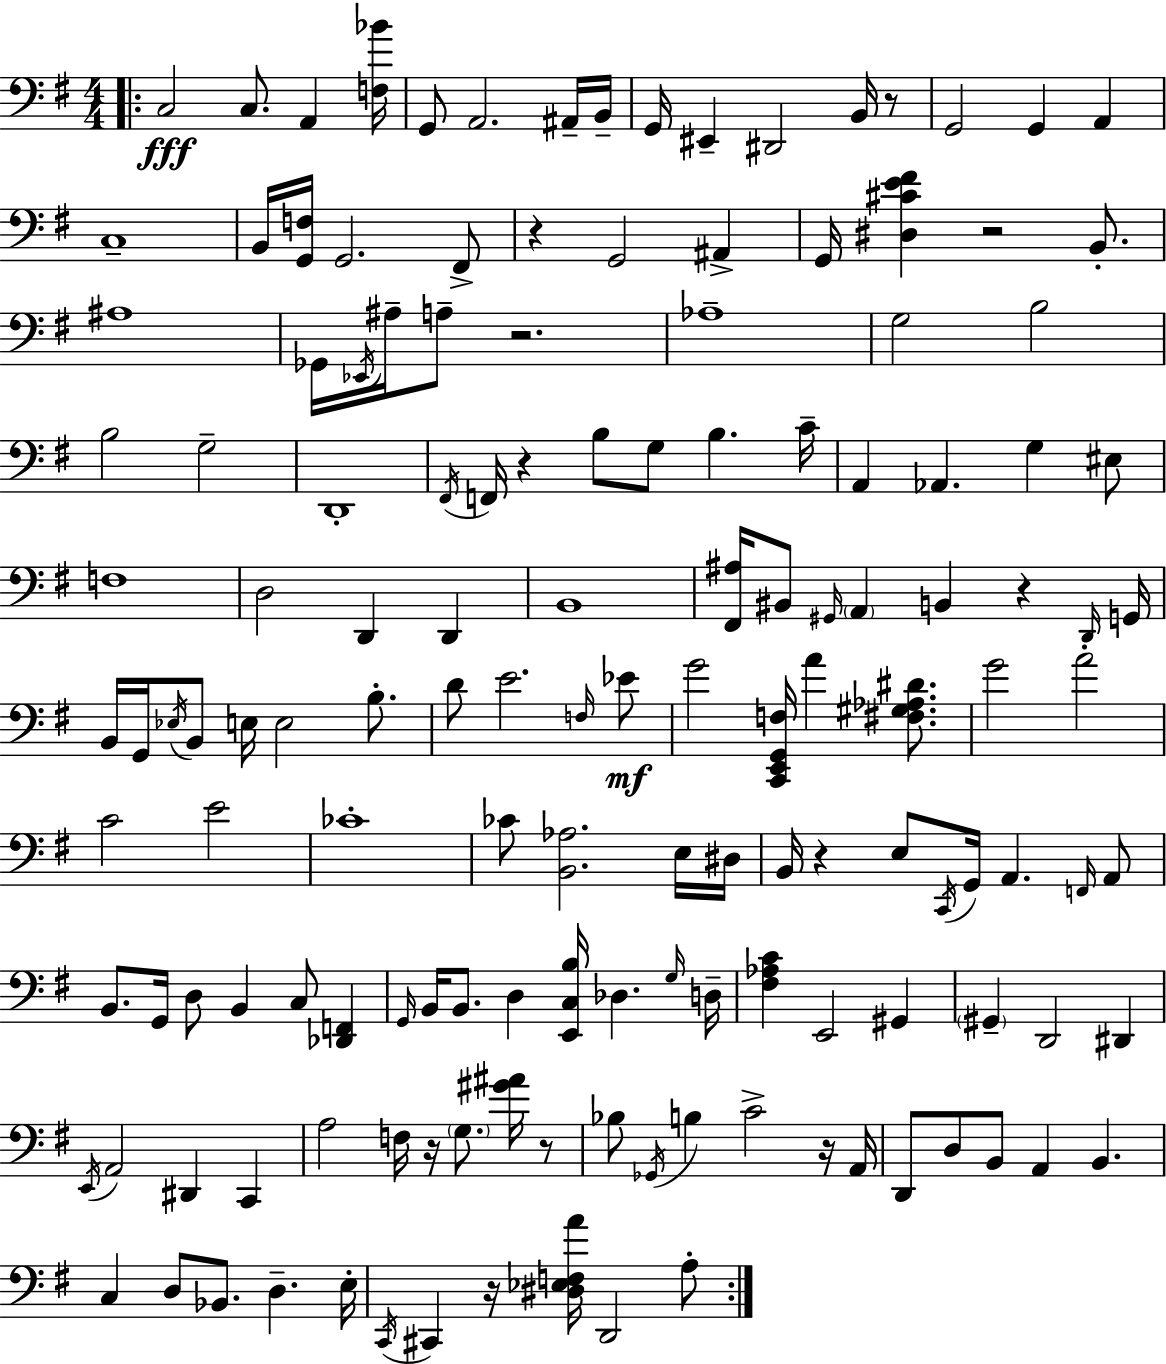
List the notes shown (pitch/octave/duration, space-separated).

C3/h C3/e. A2/q [F3,Bb4]/s G2/e A2/h. A#2/s B2/s G2/s E#2/q D#2/h B2/s R/e G2/h G2/q A2/q C3/w B2/s [G2,F3]/s G2/h. F#2/e R/q G2/h A#2/q G2/s [D#3,C#4,E4,F#4]/q R/h B2/e. A#3/w Gb2/s {Eb2/s} A#3/s A3/e R/h. Ab3/w G3/h B3/h B3/h G3/h D2/w {F#2/s} F2/s R/q B3/e G3/e B3/q. C4/s A2/q Ab2/q. G3/q E#3/e F3/w D3/h D2/q D2/q B2/w [F#2,A#3]/s B#2/e {G#2/s} A2/q B2/q R/q {D2/s} G2/s B2/s G2/s {Eb3/s} B2/e E3/s E3/h B3/e. D4/e E4/h. {F3/s} Eb4/e G4/h [C2,E2,G2,F3]/s A4/q [F#3,G#3,Ab3,D#4]/e. G4/h A4/h C4/h E4/h Cb4/w Cb4/e [B2,Ab3]/h. E3/s D#3/s B2/s R/q E3/e {C2/s} G2/s A2/q. {F2/s} A2/e B2/e. G2/s D3/e B2/q C3/e [Db2,F2]/q {G2/s} B2/s B2/e. D3/q [E2,C3,B3]/s Db3/q. {G3/s} D3/s [F#3,Ab3,C4]/q E2/h G#2/q G#2/q D2/h D#2/q {E2/s} A2/h D#2/q C2/q A3/h F3/s R/s G3/e. [G#4,A#4]/s R/e Bb3/e {Gb2/s} B3/q C4/h R/s A2/s D2/e D3/e B2/e A2/q B2/q. C3/q D3/e Bb2/e. D3/q. E3/s {C2/s} C#2/q R/s [D#3,Eb3,F3,A4]/s D2/h A3/e